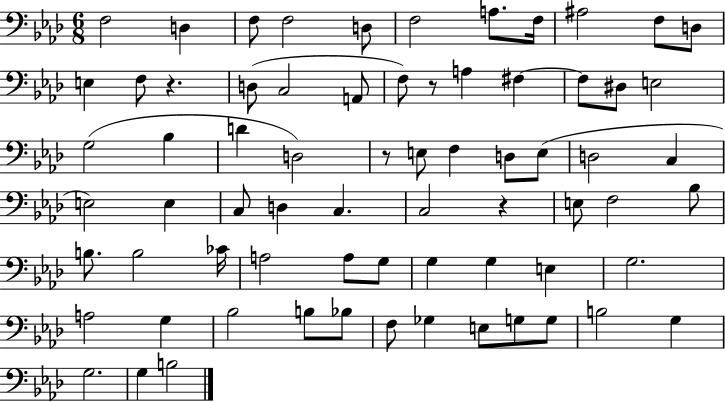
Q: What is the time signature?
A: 6/8